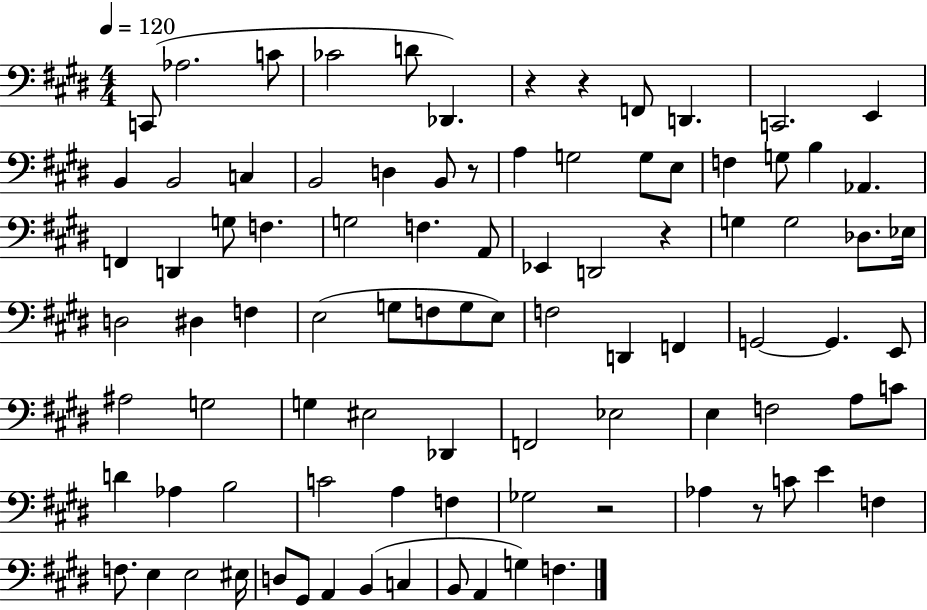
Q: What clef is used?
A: bass